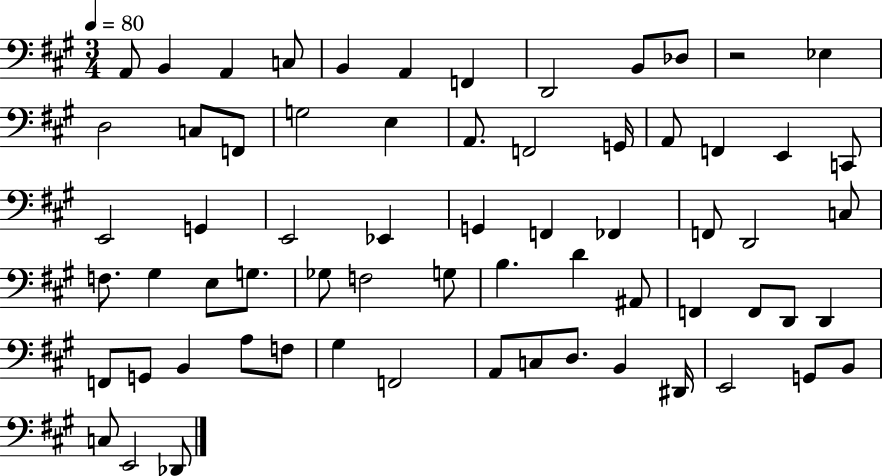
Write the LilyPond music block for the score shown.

{
  \clef bass
  \numericTimeSignature
  \time 3/4
  \key a \major
  \tempo 4 = 80
  a,8 b,4 a,4 c8 | b,4 a,4 f,4 | d,2 b,8 des8 | r2 ees4 | \break d2 c8 f,8 | g2 e4 | a,8. f,2 g,16 | a,8 f,4 e,4 c,8 | \break e,2 g,4 | e,2 ees,4 | g,4 f,4 fes,4 | f,8 d,2 c8 | \break f8. gis4 e8 g8. | ges8 f2 g8 | b4. d'4 ais,8 | f,4 f,8 d,8 d,4 | \break f,8 g,8 b,4 a8 f8 | gis4 f,2 | a,8 c8 d8. b,4 dis,16 | e,2 g,8 b,8 | \break c8 e,2 des,8 | \bar "|."
}